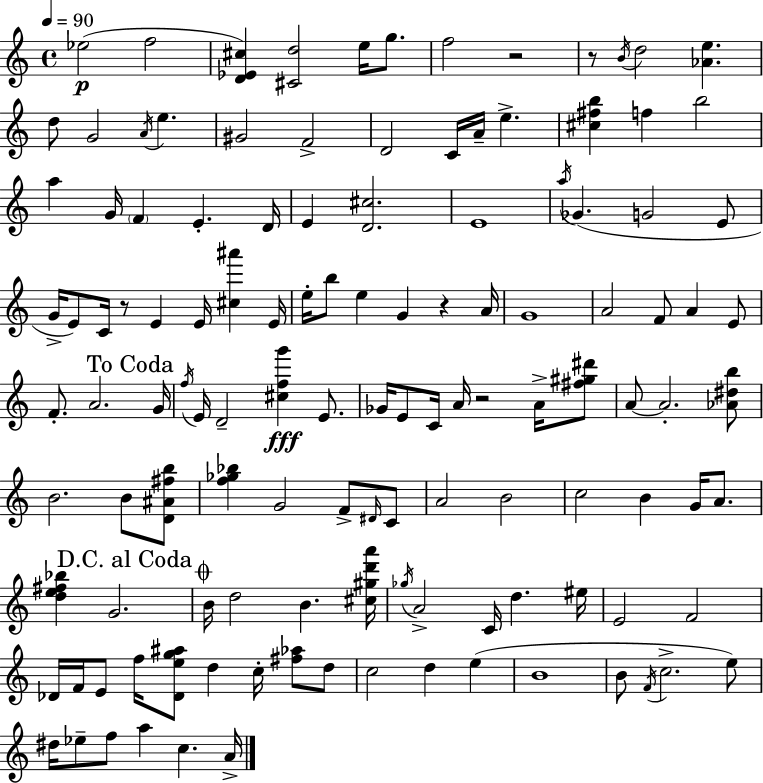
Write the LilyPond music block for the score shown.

{
  \clef treble
  \time 4/4
  \defaultTimeSignature
  \key a \minor
  \tempo 4 = 90
  ees''2(\p f''2 | <d' ees' cis''>4) <cis' d''>2 e''16 g''8. | f''2 r2 | r8 \acciaccatura { b'16 } d''2 <aes' e''>4. | \break d''8 g'2 \acciaccatura { a'16 } e''4. | gis'2 f'2-> | d'2 c'16 a'16-- e''4.-> | <cis'' fis'' b''>4 f''4 b''2 | \break a''4 g'16 \parenthesize f'4 e'4.-. d'16 | e'4 <d' cis''>2. | e'1 | \acciaccatura { a''16 } ges'4.( g'2 e'8 | \break g'16-> e'8) c'16 r8 e'4 e'16 <cis'' ais'''>4 e'16 | e''16-. b''8 e''4 g'4 r4 a'16 | g'1 | a'2 f'8 a'4 e'8 | \break f'8.-. a'2. g'16 | \once \override Score.RehearsalMark.break-visibility = #begin-of-line-invisible \once \override Score.RehearsalMark.self-alignment-X = #RIGHT \mark "To Coda" \acciaccatura { f''16 } e'16 d'2-- <cis'' f'' g'''>4\fff e'8. | ges'16 e'8 c'16 a'16 r2 a'16-> <fis'' gis'' dis'''>8 | a'8~ a'2.-. <aes' dis'' b''>8 | \break b'2. b'8 <d' ais' fis'' b''>8 | <f'' ges'' bes''>4 g'2 f'8-> \grace { dis'16 } c'8 | a'2 b'2 | c''2 b'4 g'16 a'8. | \break <d'' e'' fis'' bes''>4 g'2. | \once \override Score.RehearsalMark.break-visibility = #begin-of-line-invisible \once \override Score.RehearsalMark.self-alignment-X = #RIGHT \mark "D.C. al Coda" <>^\markup { \musicglyph "scripts.coda" } b'16 d''2 b'4. <cis'' gis'' d''' a'''>16 | \acciaccatura { ges''16 } a'2-> c'16 d''4. eis''16 | e'2 f'2 | \break des'16 f'16 e'8 f''16 <des' e'' g'' ais''>8 d''4 c''16-. <fis'' aes''>8 d''8 | c''2 d''4 e''4( | b'1 | b'8 \acciaccatura { f'16 } c''2.-> e''8) | \break dis''16 ees''8-- f''8 a''4 c''4. a'16-> | \bar "|."
}